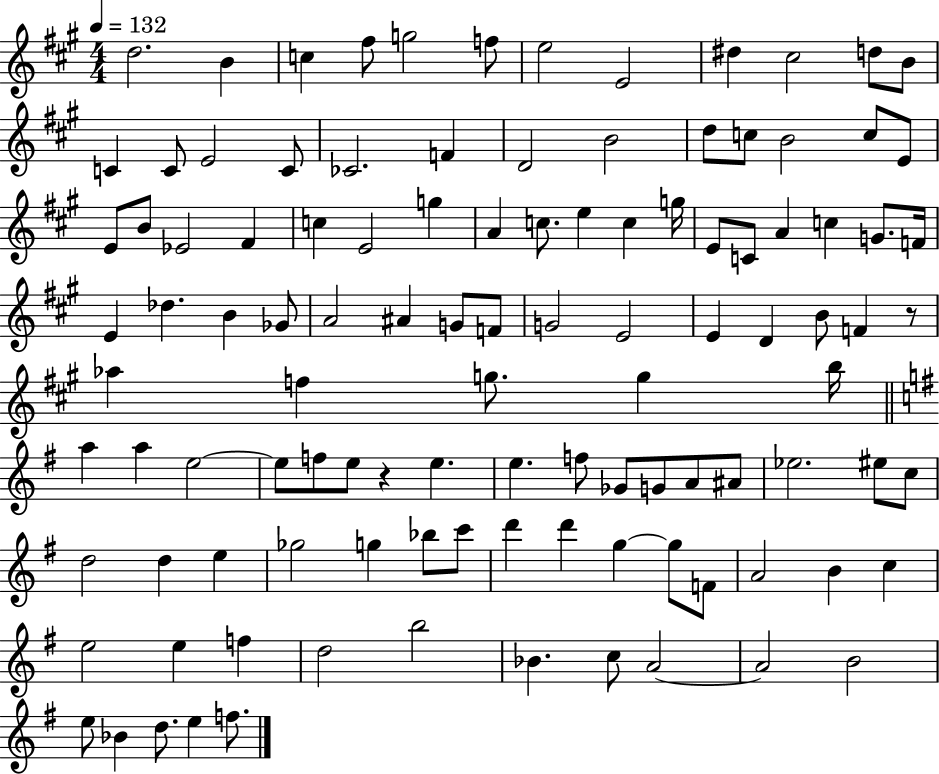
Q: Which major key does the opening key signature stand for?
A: A major